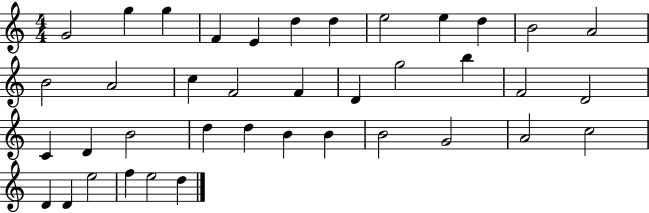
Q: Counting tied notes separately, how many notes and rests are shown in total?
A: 39